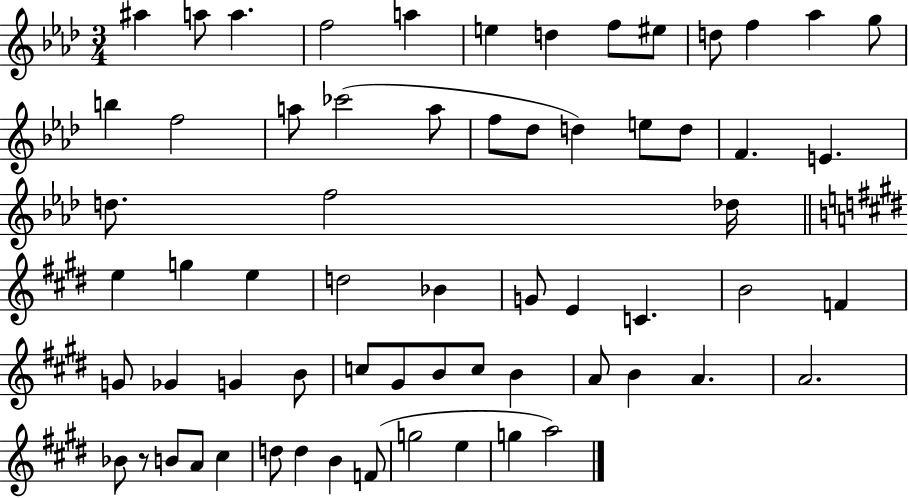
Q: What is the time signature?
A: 3/4